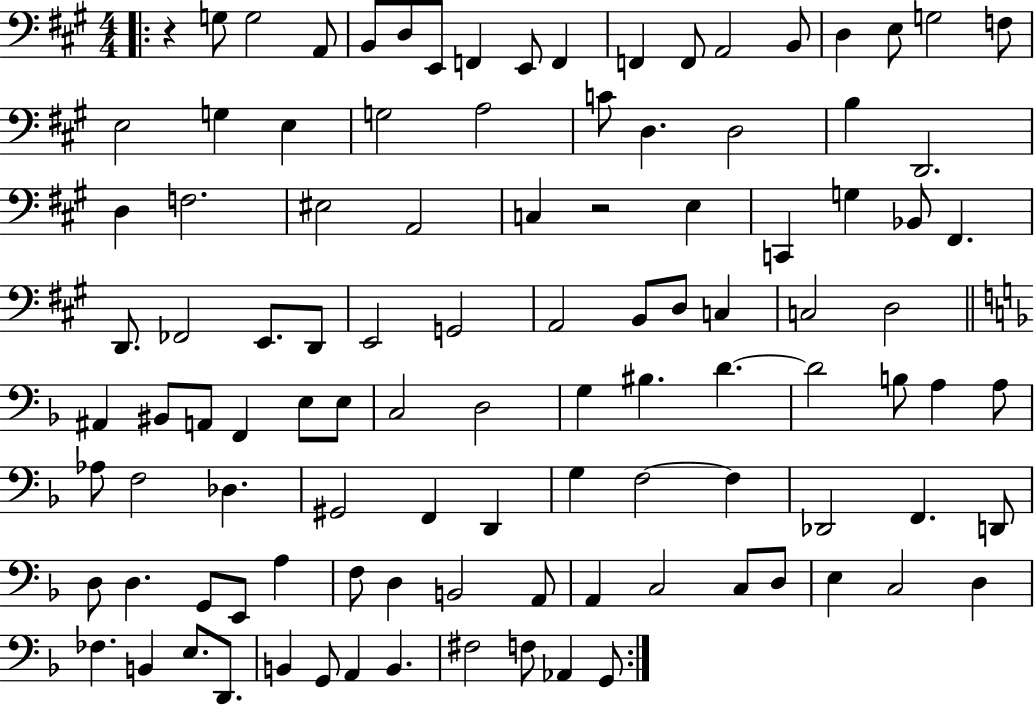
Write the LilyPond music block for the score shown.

{
  \clef bass
  \numericTimeSignature
  \time 4/4
  \key a \major
  \repeat volta 2 { \bar ".|:" r4 g8 g2 a,8 | b,8 d8 e,8 f,4 e,8 f,4 | f,4 f,8 a,2 b,8 | d4 e8 g2 f8 | \break e2 g4 e4 | g2 a2 | c'8 d4. d2 | b4 d,2. | \break d4 f2. | eis2 a,2 | c4 r2 e4 | c,4 g4 bes,8 fis,4. | \break d,8. fes,2 e,8. d,8 | e,2 g,2 | a,2 b,8 d8 c4 | c2 d2 | \break \bar "||" \break \key f \major ais,4 bis,8 a,8 f,4 e8 e8 | c2 d2 | g4 bis4. d'4.~ | d'2 b8 a4 a8 | \break aes8 f2 des4. | gis,2 f,4 d,4 | g4 f2~ f4 | des,2 f,4. d,8 | \break d8 d4. g,8 e,8 a4 | f8 d4 b,2 a,8 | a,4 c2 c8 d8 | e4 c2 d4 | \break fes4. b,4 e8. d,8. | b,4 g,8 a,4 b,4. | fis2 f8 aes,4 g,8 | }
}